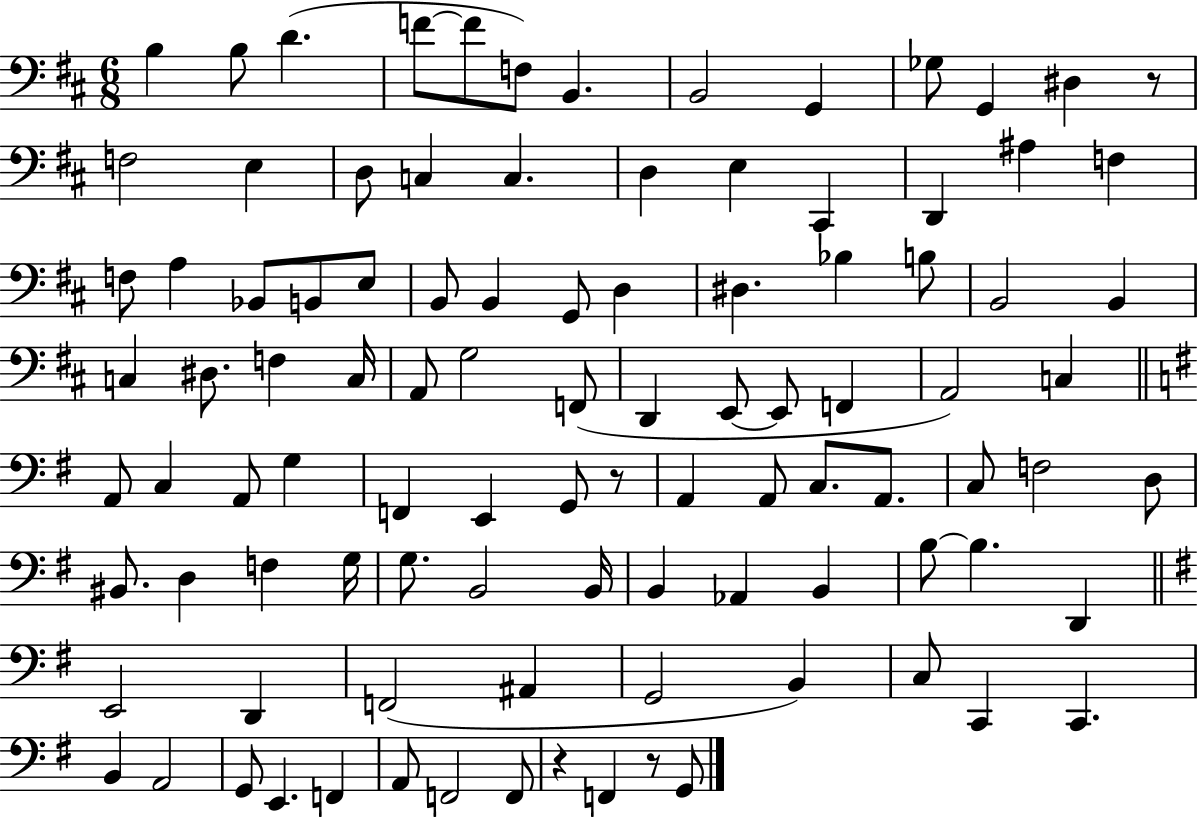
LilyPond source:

{
  \clef bass
  \numericTimeSignature
  \time 6/8
  \key d \major
  b4 b8 d'4.( | f'8~ f'8 f8) b,4. | b,2 g,4 | ges8 g,4 dis4 r8 | \break f2 e4 | d8 c4 c4. | d4 e4 cis,4 | d,4 ais4 f4 | \break f8 a4 bes,8 b,8 e8 | b,8 b,4 g,8 d4 | dis4. bes4 b8 | b,2 b,4 | \break c4 dis8. f4 c16 | a,8 g2 f,8( | d,4 e,8~ e,8 f,4 | a,2) c4 | \break \bar "||" \break \key g \major a,8 c4 a,8 g4 | f,4 e,4 g,8 r8 | a,4 a,8 c8. a,8. | c8 f2 d8 | \break bis,8. d4 f4 g16 | g8. b,2 b,16 | b,4 aes,4 b,4 | b8~ b4. d,4 | \break \bar "||" \break \key g \major e,2 d,4 | f,2( ais,4 | g,2 b,4) | c8 c,4 c,4. | \break b,4 a,2 | g,8 e,4. f,4 | a,8 f,2 f,8 | r4 f,4 r8 g,8 | \break \bar "|."
}